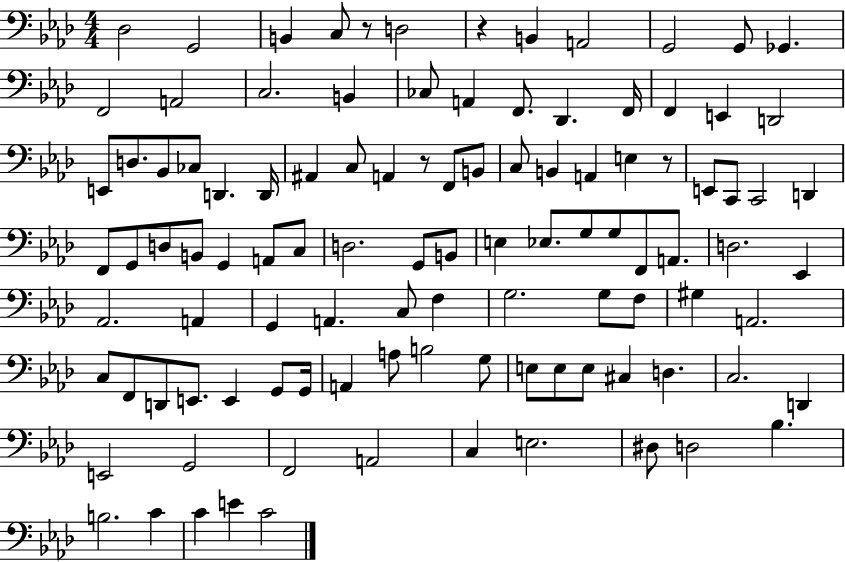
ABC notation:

X:1
T:
M:4/4
L:1/8
K:Ab clef=bass
D,4 G,,4 | =B,,2 C, z =D,4 | z2 =B,,2 =A,,4 | G,,4 G,, _G,,3 |
F,,4 =A,,4 | C,6 =B,,2 | _C, =A,,2 F,,3/2 D,,3 F,,/2 | F,,2 =E,,2 =D,,4 |
=E,, =D,3/2 B,, _C, =D,,3 =D,,/2 | ^A,,2 C, =A,,2 z F,, =B,, | C, =B,,2 =A,,2 =E,2 z | =E,, C,, C,,4 =D,,2 |
F,, G,, =D, =B,, G,,2 =A,, C, | =D,6 G,, =B,, | =E,2 _E,3/2 G, G, F,, =A,,3/2 | =D,6 E,,2 |
A,,6 =A,,2 | G,,2 =A,,3 C, F,2 | G,6 G, F, | ^G,2 =A,,6 |
C, F,, =D,, =E,,3/2 =E,,2 G,, G,,/2 | =A,,2 =A, =B,4 G, | =E, =E, =E, ^C,2 =D,3 | C,6 =D,,2 |
=E,,4 G,,4 | F,,4 =A,,4 | C,2 =E,6 | ^D, =D,4 B,3 |
=B,6 C2 | C2 =E2 C4 |]